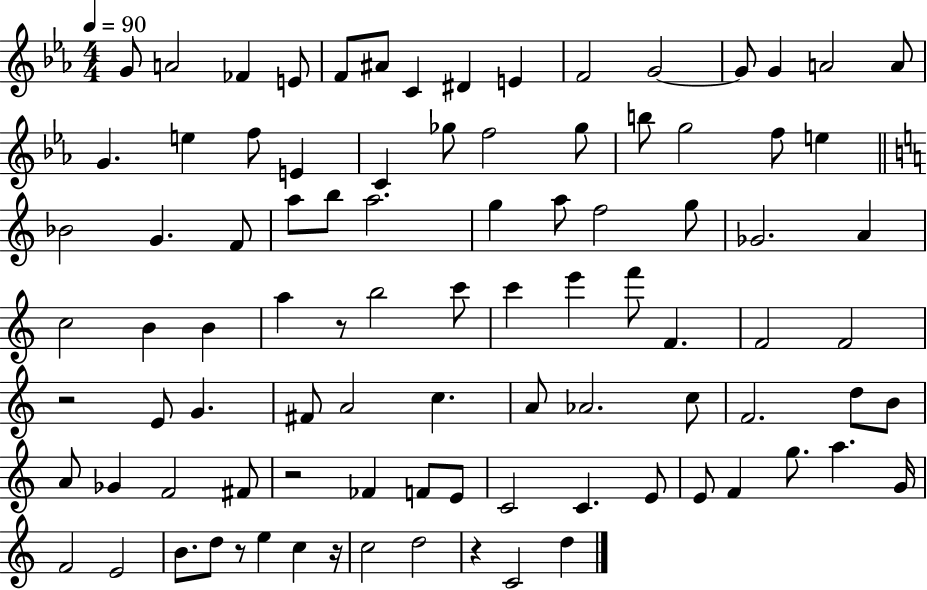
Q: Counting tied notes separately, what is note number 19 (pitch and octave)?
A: E4